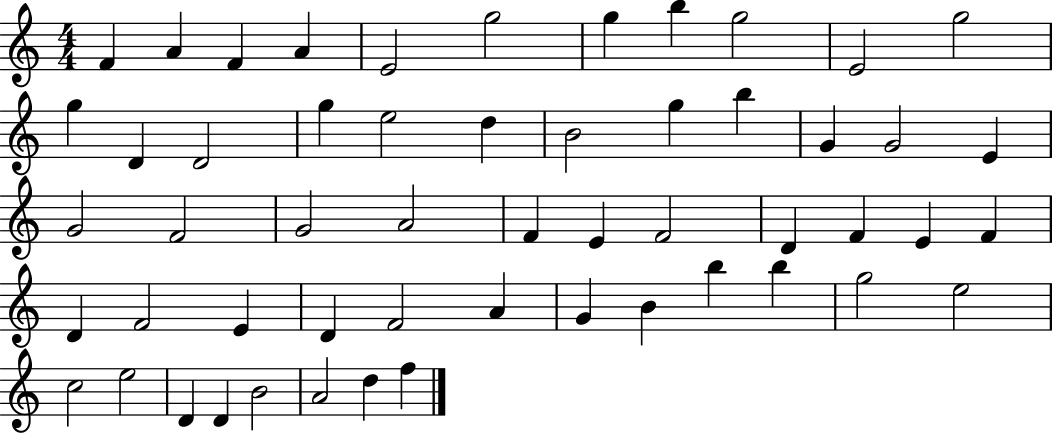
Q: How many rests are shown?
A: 0